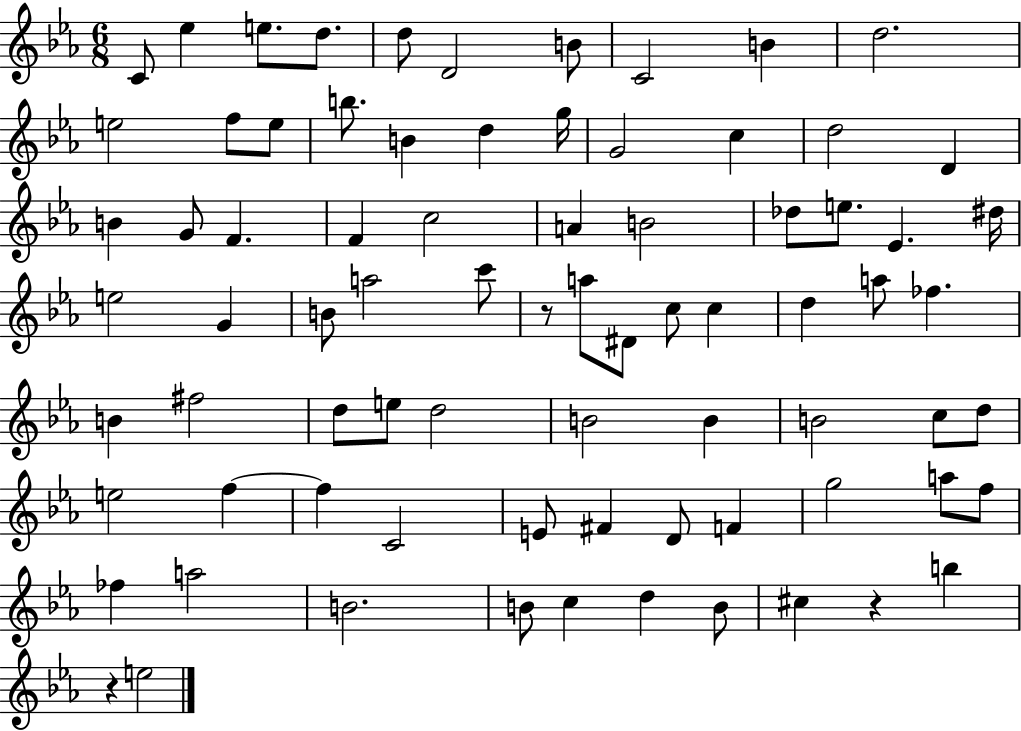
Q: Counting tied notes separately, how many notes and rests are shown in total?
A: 78